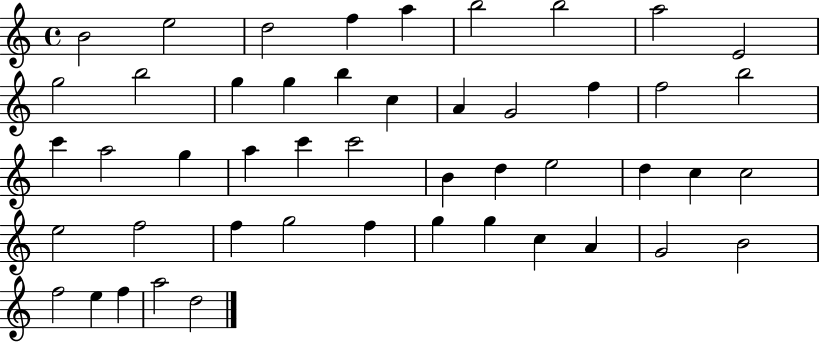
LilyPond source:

{
  \clef treble
  \time 4/4
  \defaultTimeSignature
  \key c \major
  b'2 e''2 | d''2 f''4 a''4 | b''2 b''2 | a''2 e'2 | \break g''2 b''2 | g''4 g''4 b''4 c''4 | a'4 g'2 f''4 | f''2 b''2 | \break c'''4 a''2 g''4 | a''4 c'''4 c'''2 | b'4 d''4 e''2 | d''4 c''4 c''2 | \break e''2 f''2 | f''4 g''2 f''4 | g''4 g''4 c''4 a'4 | g'2 b'2 | \break f''2 e''4 f''4 | a''2 d''2 | \bar "|."
}